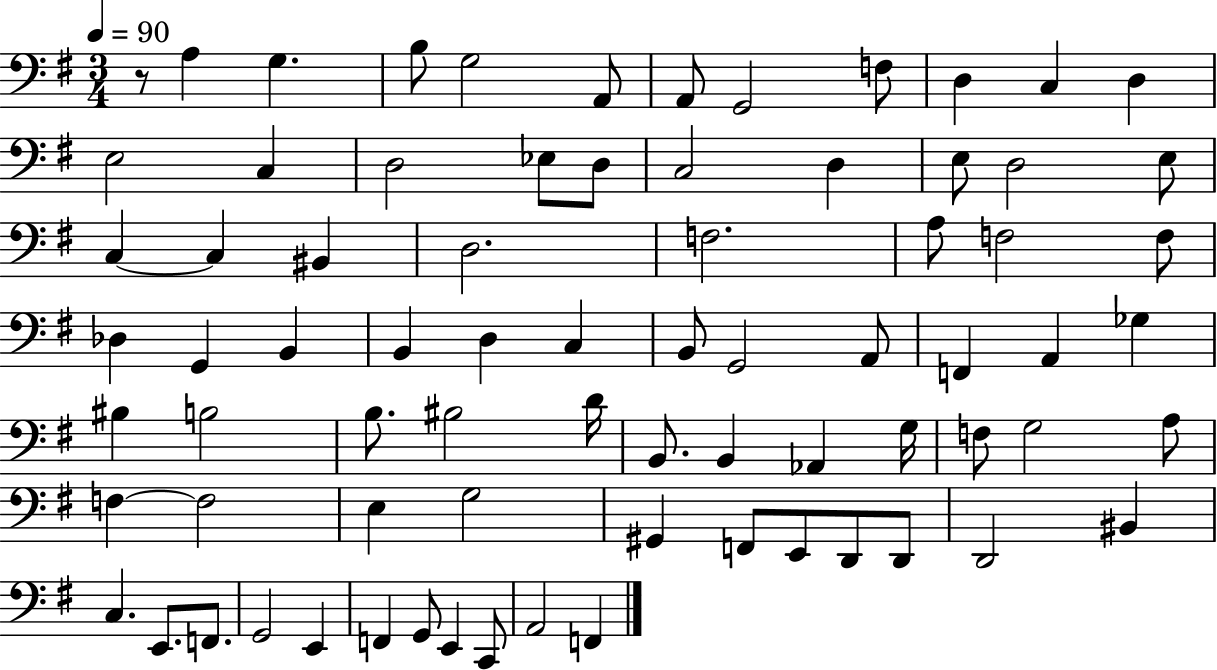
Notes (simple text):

R/e A3/q G3/q. B3/e G3/h A2/e A2/e G2/h F3/e D3/q C3/q D3/q E3/h C3/q D3/h Eb3/e D3/e C3/h D3/q E3/e D3/h E3/e C3/q C3/q B#2/q D3/h. F3/h. A3/e F3/h F3/e Db3/q G2/q B2/q B2/q D3/q C3/q B2/e G2/h A2/e F2/q A2/q Gb3/q B#3/q B3/h B3/e. B#3/h D4/s B2/e. B2/q Ab2/q G3/s F3/e G3/h A3/e F3/q F3/h E3/q G3/h G#2/q F2/e E2/e D2/e D2/e D2/h B#2/q C3/q. E2/e. F2/e. G2/h E2/q F2/q G2/e E2/q C2/e A2/h F2/q